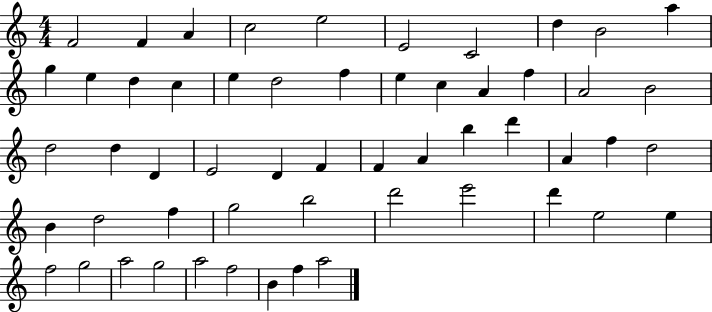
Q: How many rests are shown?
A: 0